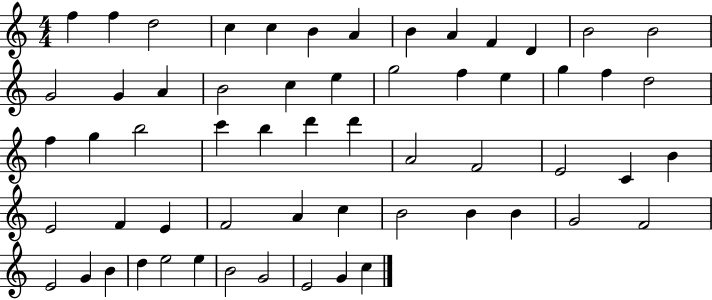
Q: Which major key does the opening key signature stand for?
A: C major